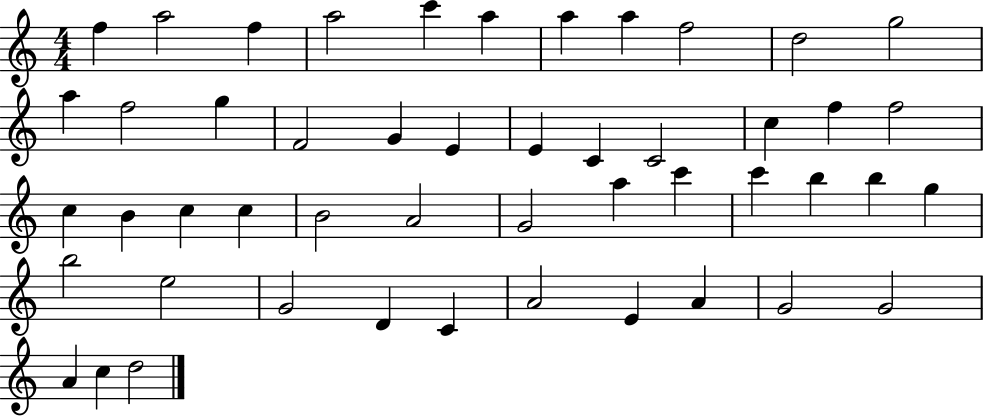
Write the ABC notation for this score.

X:1
T:
M:4/4
L:1/8
K:C
f2 a4 f2 | a4 c'2 a2 | a2 a2 f4 | d4 g4 |
a2 f4 g2 | F4 G2 E2 | E2 C2 C4 | c2 f2 f4 |
c2 B2 c2 c2 | B4 A4 | G4 a2 c'2 | c'2 b2 b2 g2 |
b4 e4 | G4 D2 C2 | A4 E2 A2 | G4 G4 |
A2 c2 d4 |]